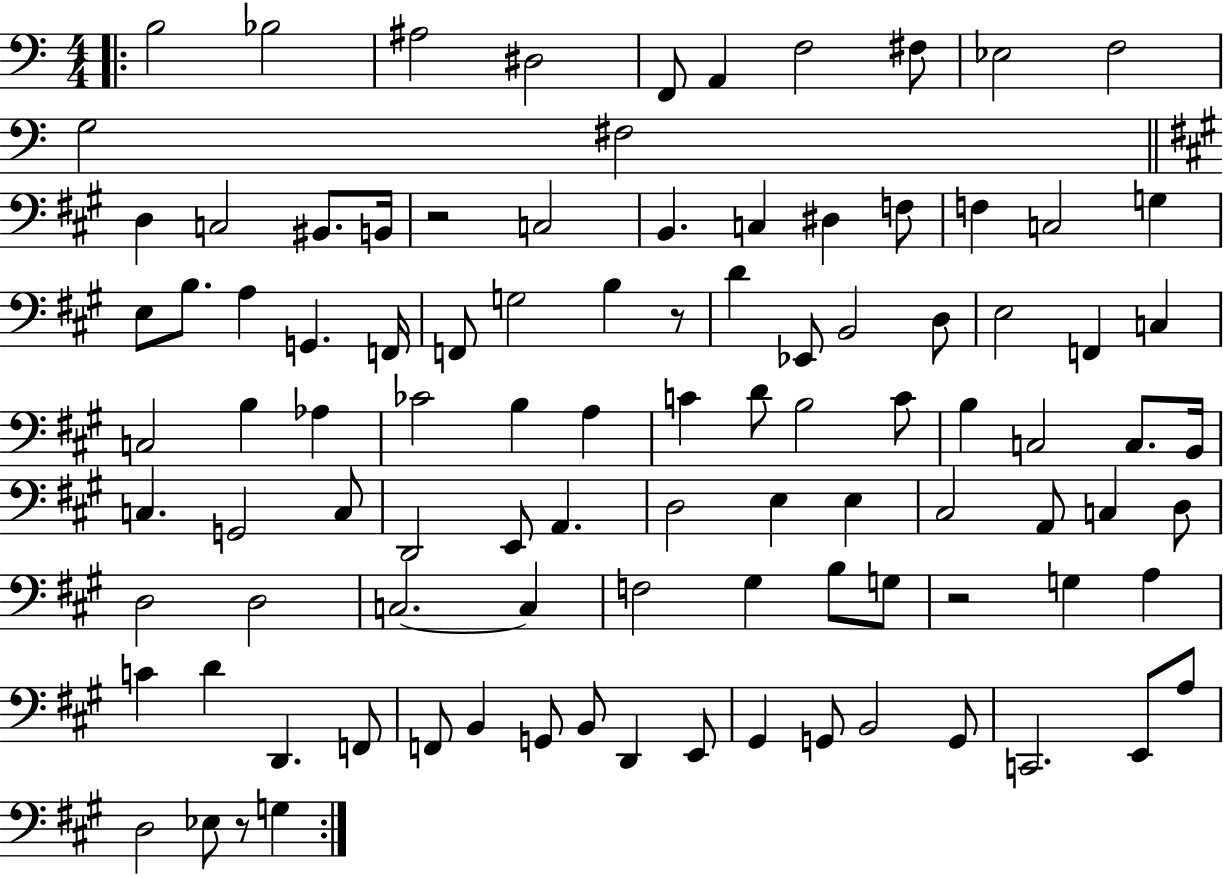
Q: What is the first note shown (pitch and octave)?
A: B3